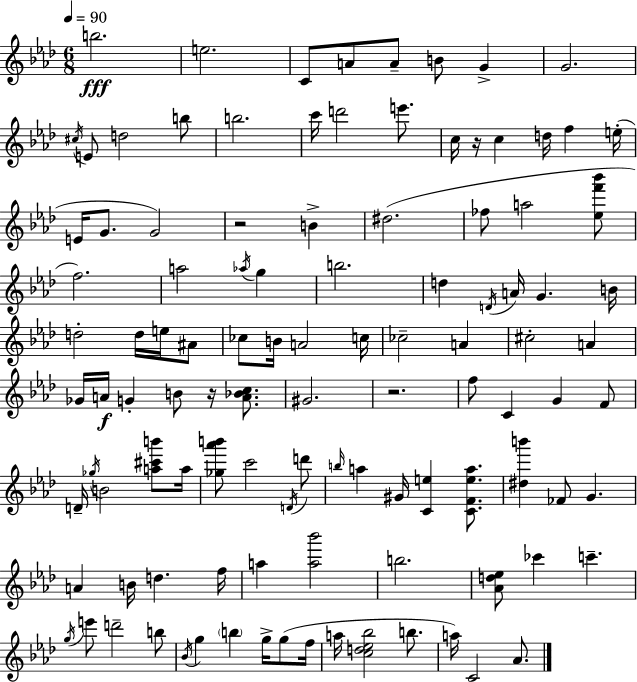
{
  \clef treble
  \numericTimeSignature
  \time 6/8
  \key f \minor
  \tempo 4 = 90
  b''2.\fff | e''2. | c'8 a'8 a'8-- b'8 g'4-> | g'2. | \break \acciaccatura { cis''16 } e'8 d''2 b''8 | b''2. | c'''16 d'''2 e'''8. | c''16 r16 c''4 d''16 f''4 e''16-.( | \break e'16 g'8. g'2) | r2 b'4-> | dis''2.( | fes''8 a''2 <ees'' f''' bes'''>8 | \break f''2.) | a''2 \acciaccatura { aes''16 } g''4 | b''2. | d''4 \acciaccatura { d'16 } a'16 g'4. b'16 | \break d''2-. d''16 e''16 ais'8 | ces''8 b'16 a'2 c''16 | ces''2-- a'4 | cis''2-. a'4 | \break ges'16 a'16\f g'4-. b'8 r16 <a' bes' c''>8. | gis'2. | r2. | f''8 c'4 g'4 f'8 | \break d'16-- \acciaccatura { ges''16 } b'2 <a'' cis''' b'''>8 a''16 | <ges'' aes''' b'''>8 c'''2 \acciaccatura { d'16 } d'''8 | \grace { b''16 } a''4 gis'16 <c' e''>4 <c' f' e'' a''>8. | <dis'' b'''>4 fes'8 g'4. | \break a'4 b'16 d''4. f''16 | a''4 <a'' bes'''>2 | b''2. | <aes' d'' ees''>8 ces'''4 c'''4.-- | \break \acciaccatura { g''16 } e'''8 d'''2-- b''8 | \acciaccatura { bes'16 } g''4 \parenthesize b''4 g''16-> g''8( f''16 | a''16 <c'' d'' ees'' bes''>2 b''8. | a''16) c'2 aes'8. | \break \bar "|."
}